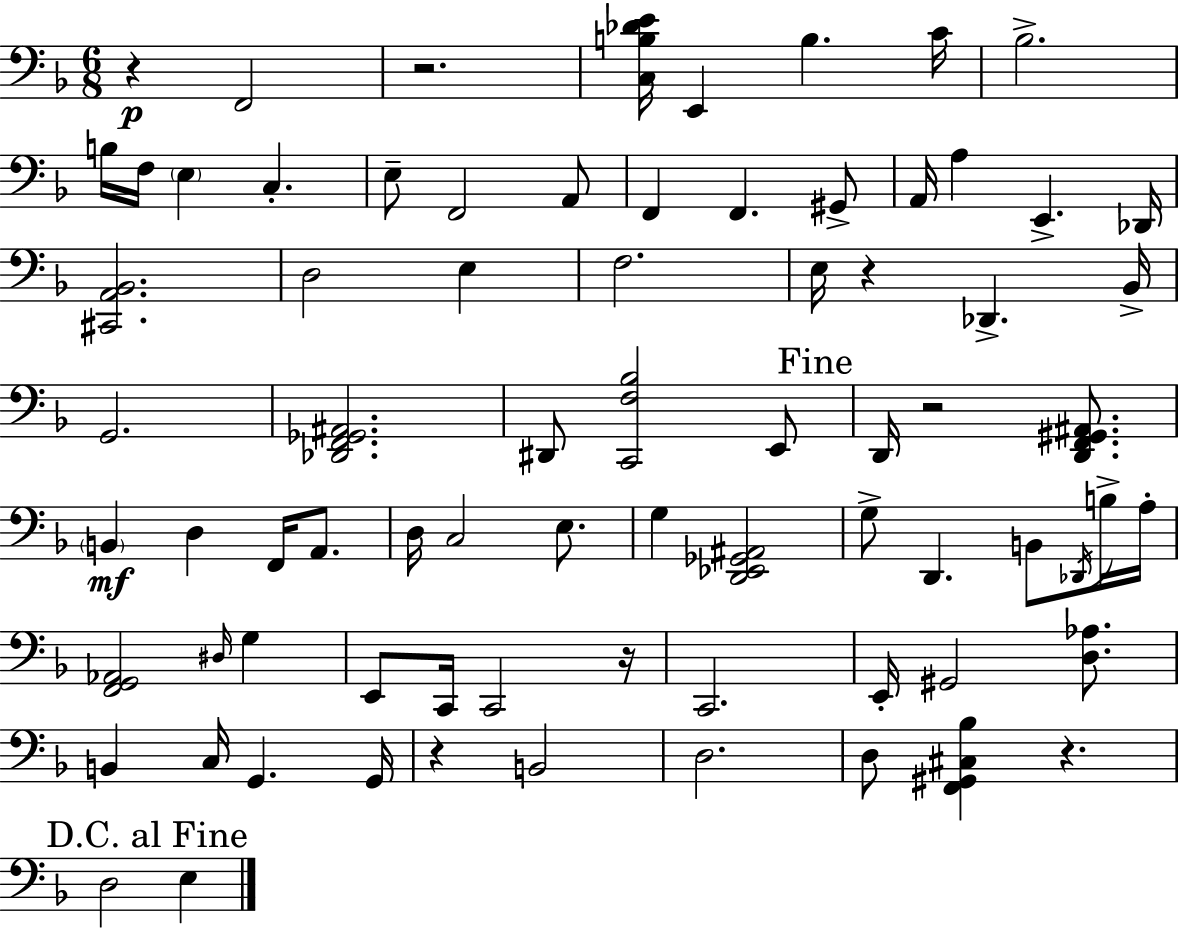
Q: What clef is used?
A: bass